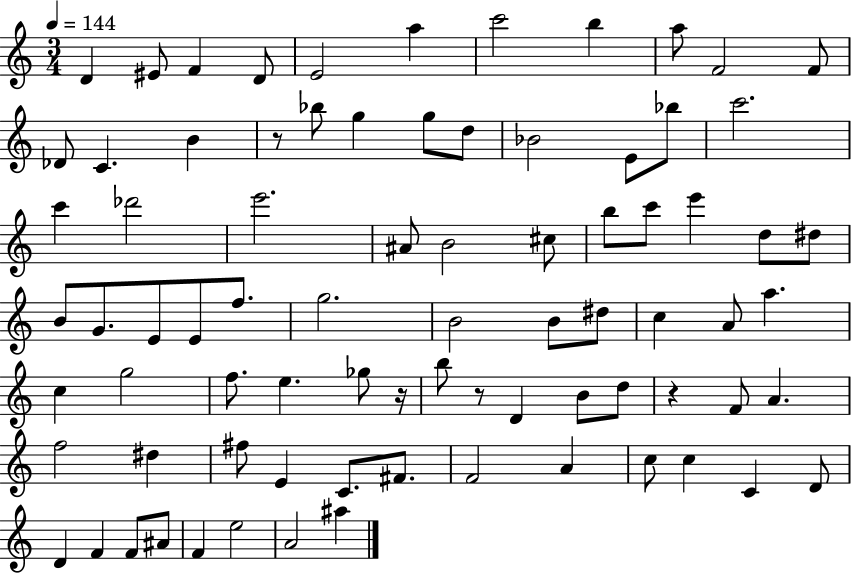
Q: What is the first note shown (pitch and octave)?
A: D4